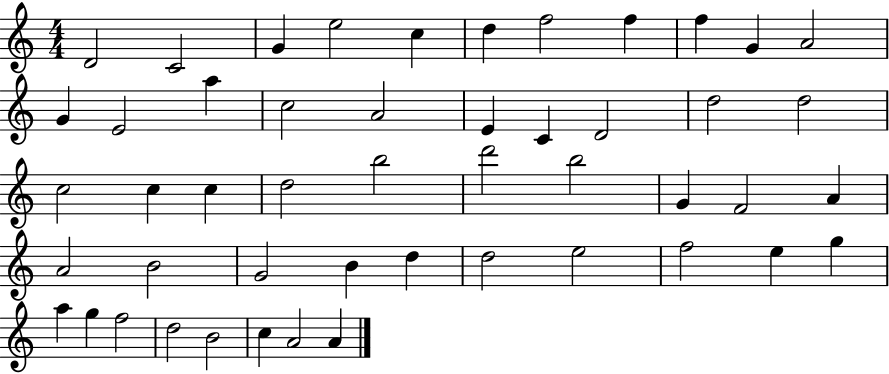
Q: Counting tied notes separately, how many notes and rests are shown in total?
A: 49